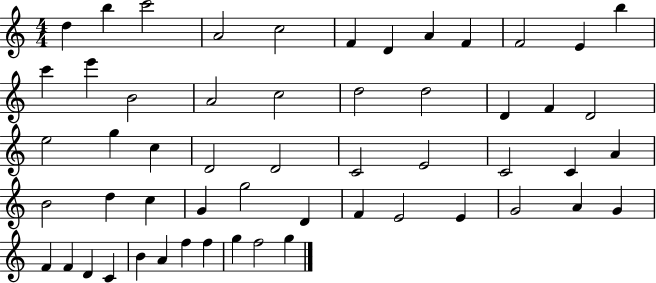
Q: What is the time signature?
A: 4/4